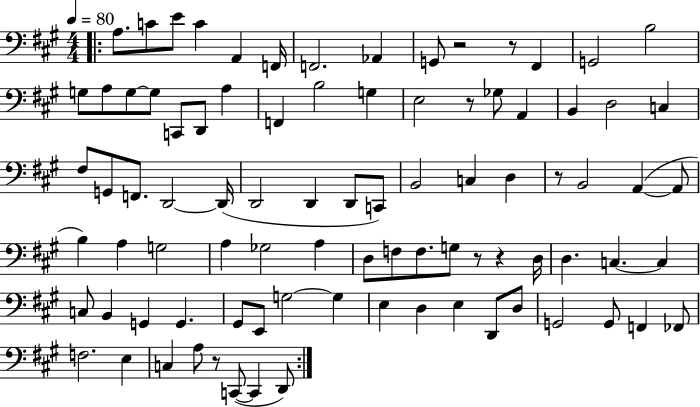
A3/e. C4/e E4/e C4/q A2/q F2/s F2/h. Ab2/q G2/e R/h R/e F#2/q G2/h B3/h G3/e A3/e G3/e G3/e C2/e D2/e A3/q F2/q B3/h G3/q E3/h R/e Gb3/e A2/q B2/q D3/h C3/q F#3/e G2/e F2/e. D2/h D2/s D2/h D2/q D2/e C2/e B2/h C3/q D3/q R/e B2/h A2/q A2/e B3/q A3/q G3/h A3/q Gb3/h A3/q D3/e F3/e F3/e. G3/e R/e R/q D3/s D3/q. C3/q. C3/q C3/e B2/q G2/q G2/q. G#2/e E2/e G3/h G3/q E3/q D3/q E3/q D2/e D3/e G2/h G2/e F2/q Fb2/e F3/h. E3/q C3/q A3/e R/e C2/e C2/q D2/e